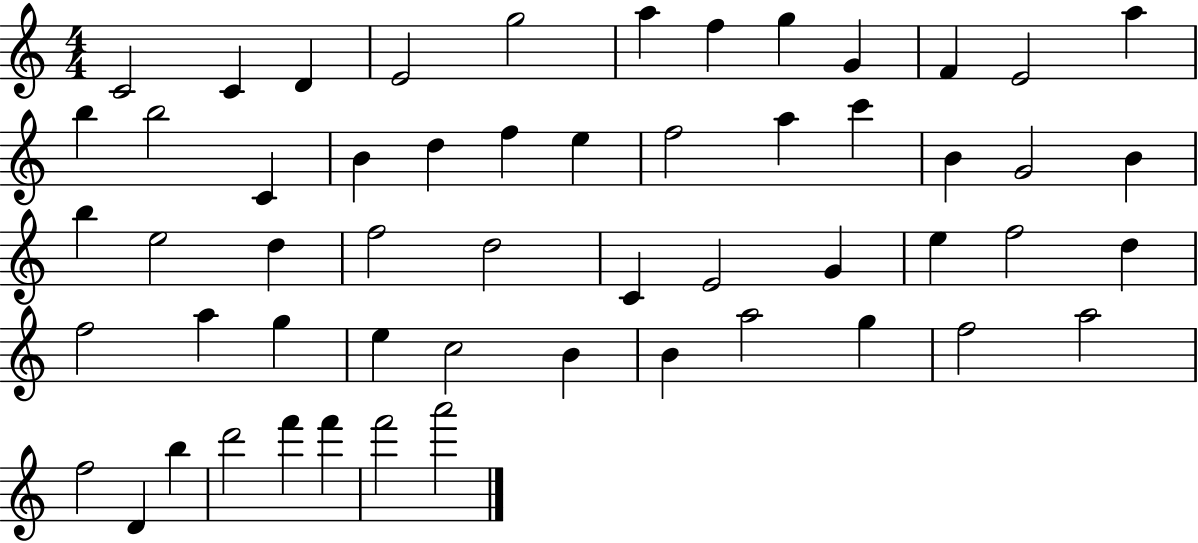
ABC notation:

X:1
T:
M:4/4
L:1/8
K:C
C4 C2 D2 | E4 g4 | a2 f2 g2 G2 | F2 E4 a2 |
b2 b4 C2 | B2 d2 f2 e2 | f4 a2 c'2 | B2 G4 B2 |
b2 e4 d2 | f4 d4 | C2 E4 G2 | e2 f4 d2 |
f4 a2 g2 | e2 c4 B2 | B2 a4 g2 | f4 a4 |
f4 D2 b2 | d'4 f'2 f'2 | f'4 a'4 |]